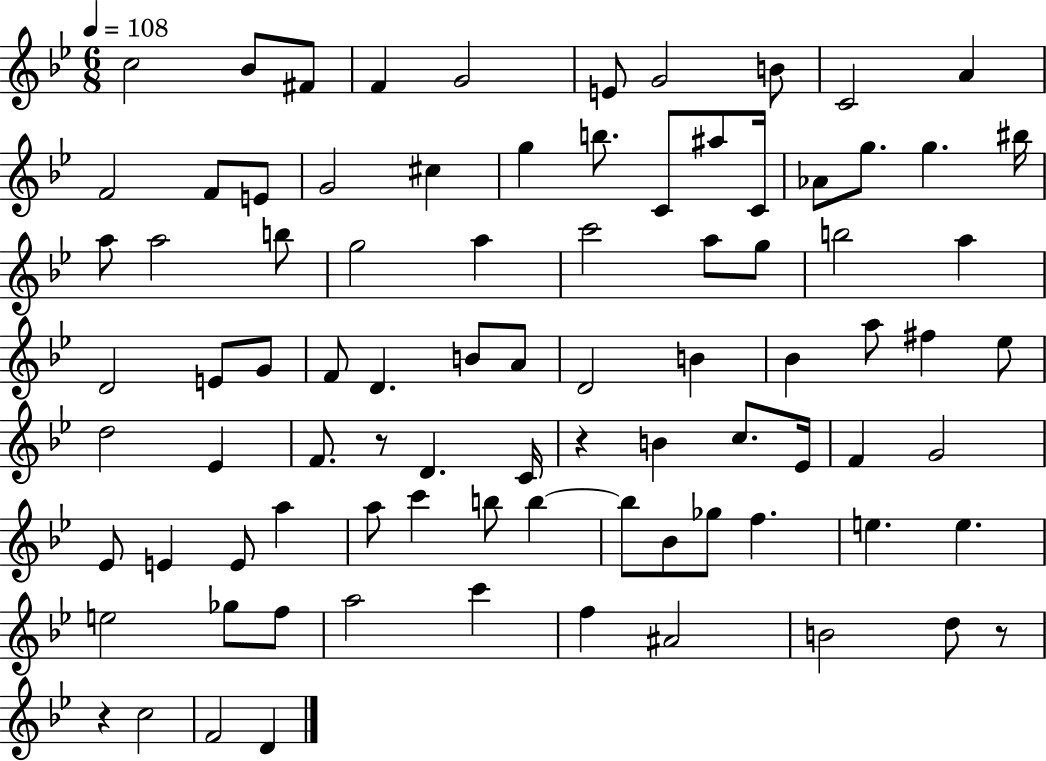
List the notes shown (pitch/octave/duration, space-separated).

C5/h Bb4/e F#4/e F4/q G4/h E4/e G4/h B4/e C4/h A4/q F4/h F4/e E4/e G4/h C#5/q G5/q B5/e. C4/e A#5/e C4/s Ab4/e G5/e. G5/q. B#5/s A5/e A5/h B5/e G5/h A5/q C6/h A5/e G5/e B5/h A5/q D4/h E4/e G4/e F4/e D4/q. B4/e A4/e D4/h B4/q Bb4/q A5/e F#5/q Eb5/e D5/h Eb4/q F4/e. R/e D4/q. C4/s R/q B4/q C5/e. Eb4/s F4/q G4/h Eb4/e E4/q E4/e A5/q A5/e C6/q B5/e B5/q B5/e Bb4/e Gb5/e F5/q. E5/q. E5/q. E5/h Gb5/e F5/e A5/h C6/q F5/q A#4/h B4/h D5/e R/e R/q C5/h F4/h D4/q